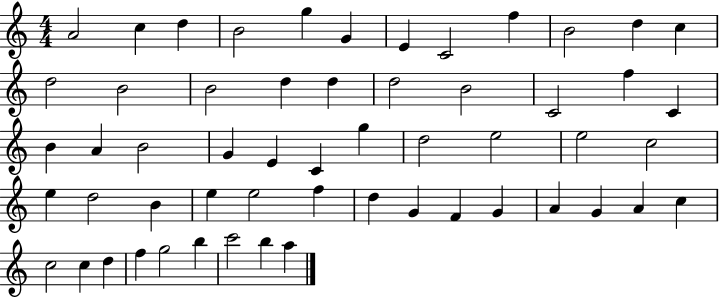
A4/h C5/q D5/q B4/h G5/q G4/q E4/q C4/h F5/q B4/h D5/q C5/q D5/h B4/h B4/h D5/q D5/q D5/h B4/h C4/h F5/q C4/q B4/q A4/q B4/h G4/q E4/q C4/q G5/q D5/h E5/h E5/h C5/h E5/q D5/h B4/q E5/q E5/h F5/q D5/q G4/q F4/q G4/q A4/q G4/q A4/q C5/q C5/h C5/q D5/q F5/q G5/h B5/q C6/h B5/q A5/q